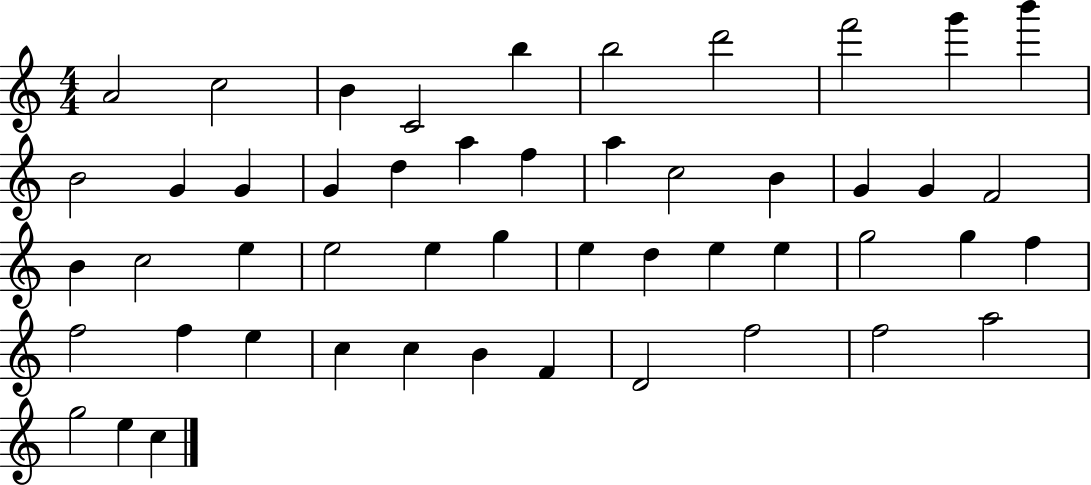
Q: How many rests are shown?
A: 0